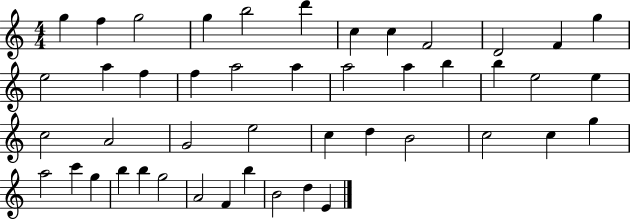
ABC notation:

X:1
T:
M:4/4
L:1/8
K:C
g2 f2 g4 | g2 b4 d'2 | c2 c2 F4 | D4 F2 g2 |
e4 a2 f2 | f2 a4 a2 | a4 a2 b2 | b2 e4 e2 |
c4 A4 | G4 e4 | c2 d2 B4 | c4 c2 g2 |
a4 c'2 g2 | b2 b2 g4 | A4 F2 b2 | B4 d2 E2 |]